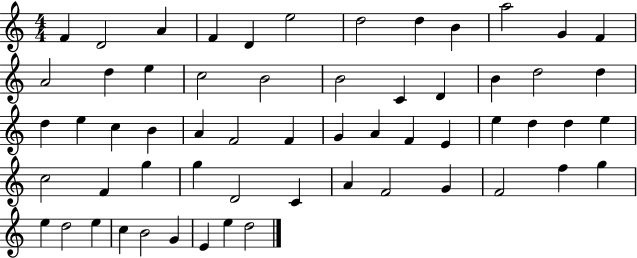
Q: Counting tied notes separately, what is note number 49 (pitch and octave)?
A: F5